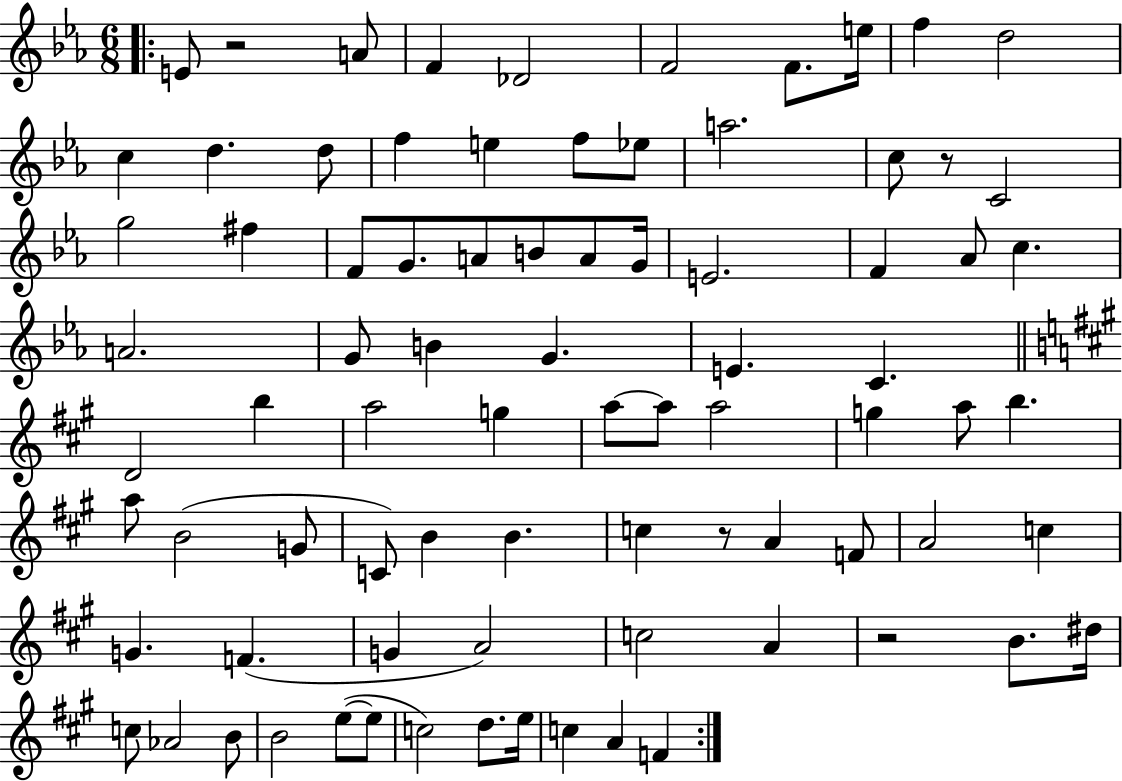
E4/e R/h A4/e F4/q Db4/h F4/h F4/e. E5/s F5/q D5/h C5/q D5/q. D5/e F5/q E5/q F5/e Eb5/e A5/h. C5/e R/e C4/h G5/h F#5/q F4/e G4/e. A4/e B4/e A4/e G4/s E4/h. F4/q Ab4/e C5/q. A4/h. G4/e B4/q G4/q. E4/q. C4/q. D4/h B5/q A5/h G5/q A5/e A5/e A5/h G5/q A5/e B5/q. A5/e B4/h G4/e C4/e B4/q B4/q. C5/q R/e A4/q F4/e A4/h C5/q G4/q. F4/q. G4/q A4/h C5/h A4/q R/h B4/e. D#5/s C5/e Ab4/h B4/e B4/h E5/e E5/e C5/h D5/e. E5/s C5/q A4/q F4/q